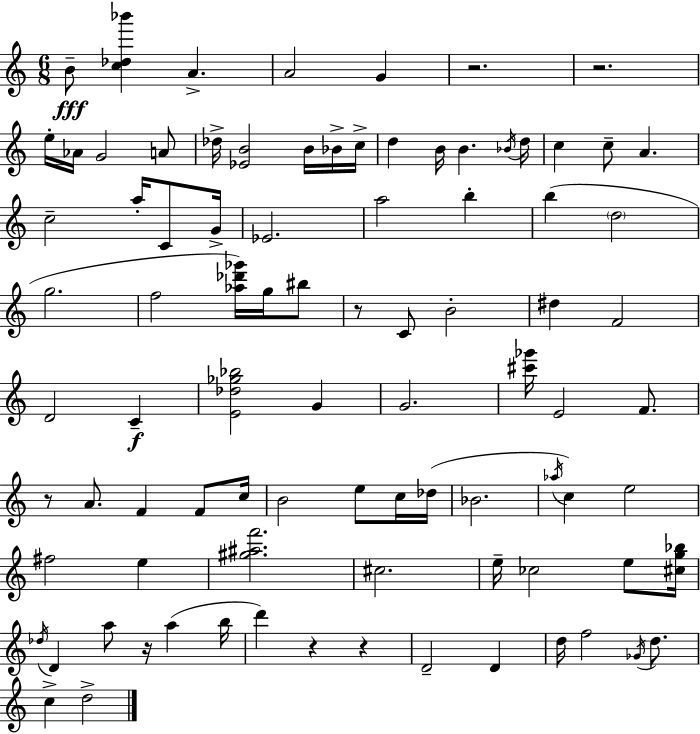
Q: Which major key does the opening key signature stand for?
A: C major